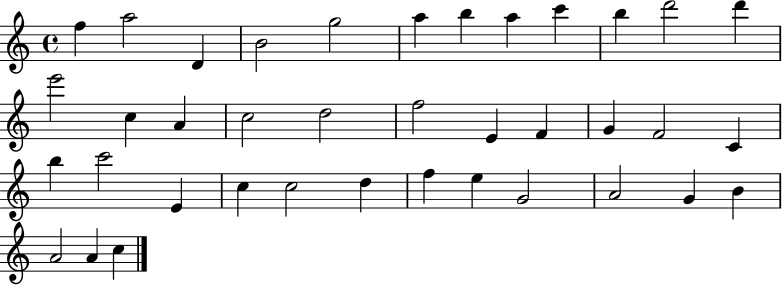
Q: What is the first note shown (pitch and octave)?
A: F5